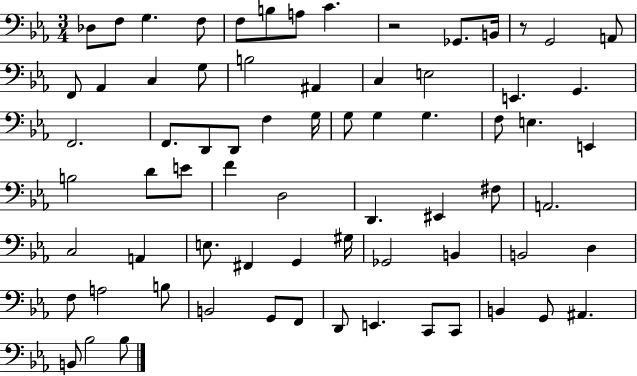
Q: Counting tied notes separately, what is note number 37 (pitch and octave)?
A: E4